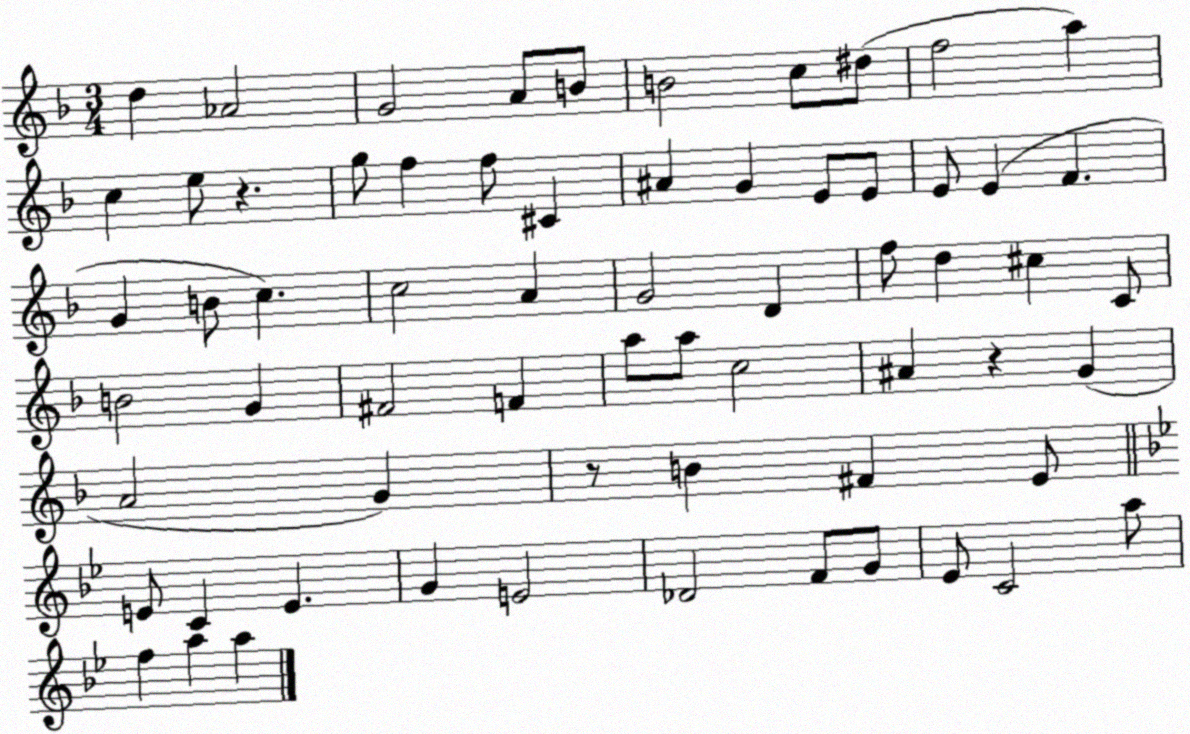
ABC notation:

X:1
T:
M:3/4
L:1/8
K:F
d2 _A4 | G4 A =B | =B4 c (^d | f4 a2) |
c2 e z3 | g f2 f ^C2 | ^A2 G2 E E | E (E2 F3 |
G2 =B c3) | c4 A2 | G4 D2 | f d2 ^c2 =C |
=B4 G2 | ^F4 =F2 | a a c4 | ^A2 z2 (G2 |
A4 G2) | z =B2 ^F2 E ||
K:Gm
=E C2 =E3 | G2 =E4 | _D4 F G | E C4 a |
f2 a2 a2 |]